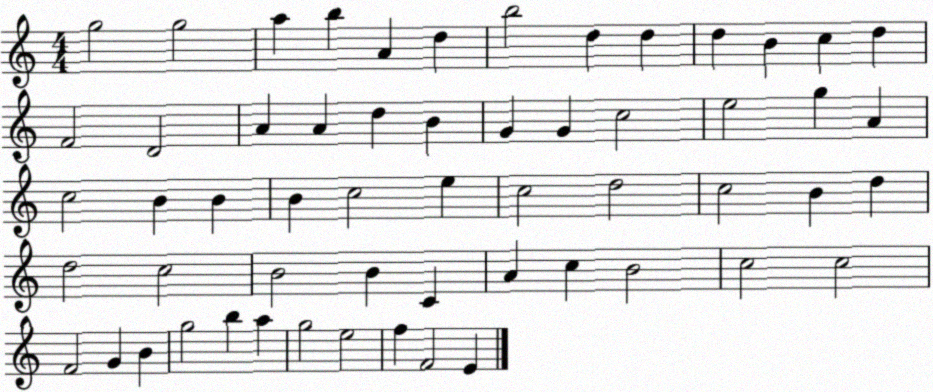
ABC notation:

X:1
T:
M:4/4
L:1/8
K:C
g4 g4 | a2 b2 A2 d2 | b4 d2 d2 | d2 B2 c2 d2 |
F4 D4 | A2 A2 d2 B2 | G2 G2 c4 | e4 g2 A2 |
c4 B2 B2 | B2 c4 e2 | c4 d4 | c4 B2 d2 |
d4 c4 | B4 B2 C2 | A2 c2 B4 | c4 c4 |
F4 G2 B2 | g4 b2 a2 | g4 e4 | f2 F4 E2 |]